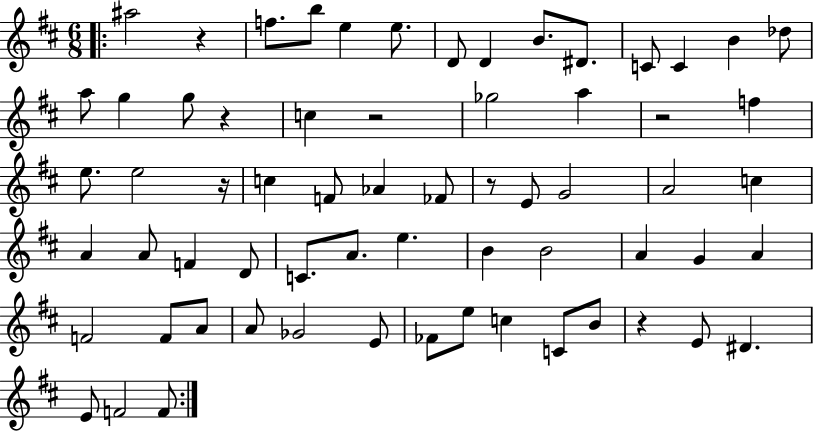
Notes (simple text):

A#5/h R/q F5/e. B5/e E5/q E5/e. D4/e D4/q B4/e. D#4/e. C4/e C4/q B4/q Db5/e A5/e G5/q G5/e R/q C5/q R/h Gb5/h A5/q R/h F5/q E5/e. E5/h R/s C5/q F4/e Ab4/q Fb4/e R/e E4/e G4/h A4/h C5/q A4/q A4/e F4/q D4/e C4/e. A4/e. E5/q. B4/q B4/h A4/q G4/q A4/q F4/h F4/e A4/e A4/e Gb4/h E4/e Fb4/e E5/e C5/q C4/e B4/e R/q E4/e D#4/q. E4/e F4/h F4/e